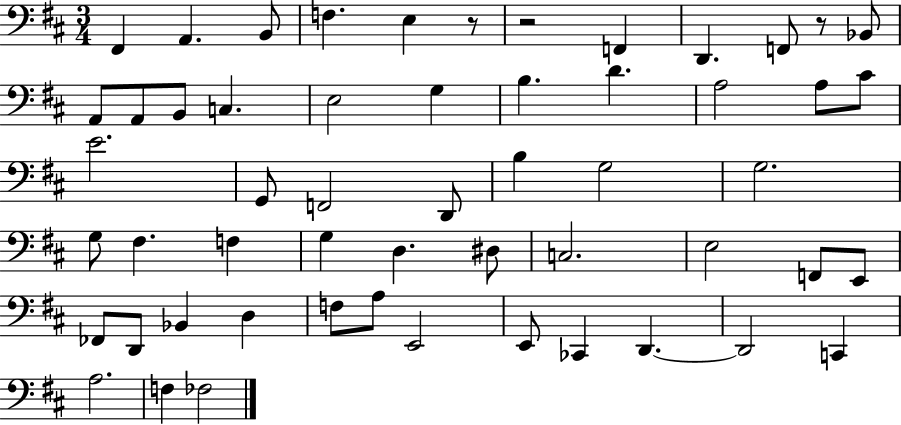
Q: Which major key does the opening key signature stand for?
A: D major